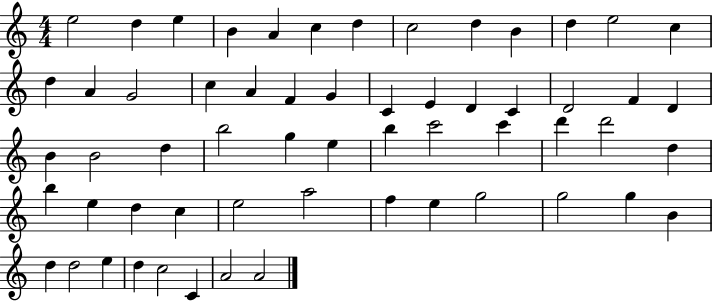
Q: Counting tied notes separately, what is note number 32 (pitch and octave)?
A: G5